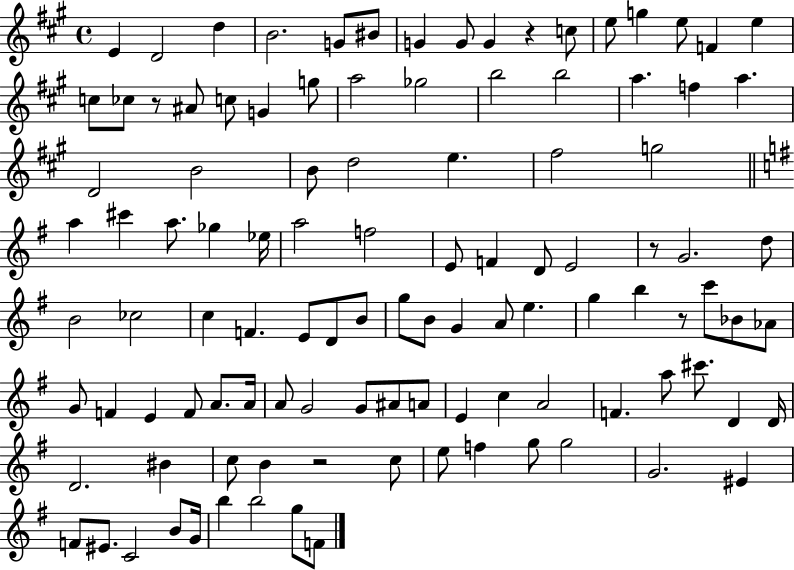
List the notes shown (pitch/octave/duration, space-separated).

E4/q D4/h D5/q B4/h. G4/e B#4/e G4/q G4/e G4/q R/q C5/e E5/e G5/q E5/e F4/q E5/q C5/e Cb5/e R/e A#4/e C5/e G4/q G5/e A5/h Gb5/h B5/h B5/h A5/q. F5/q A5/q. D4/h B4/h B4/e D5/h E5/q. F#5/h G5/h A5/q C#6/q A5/e. Gb5/q Eb5/s A5/h F5/h E4/e F4/q D4/e E4/h R/e G4/h. D5/e B4/h Cb5/h C5/q F4/q. E4/e D4/e B4/e G5/e B4/e G4/q A4/e E5/q. G5/q B5/q R/e C6/e Bb4/e Ab4/e G4/e F4/q E4/q F4/e A4/e. A4/s A4/e G4/h G4/e A#4/e A4/e E4/q C5/q A4/h F4/q. A5/e C#6/e. D4/q D4/s D4/h. B#4/q C5/e B4/q R/h C5/e E5/e F5/q G5/e G5/h G4/h. E#4/q F4/e E#4/e. C4/h B4/e G4/s B5/q B5/h G5/e F4/e